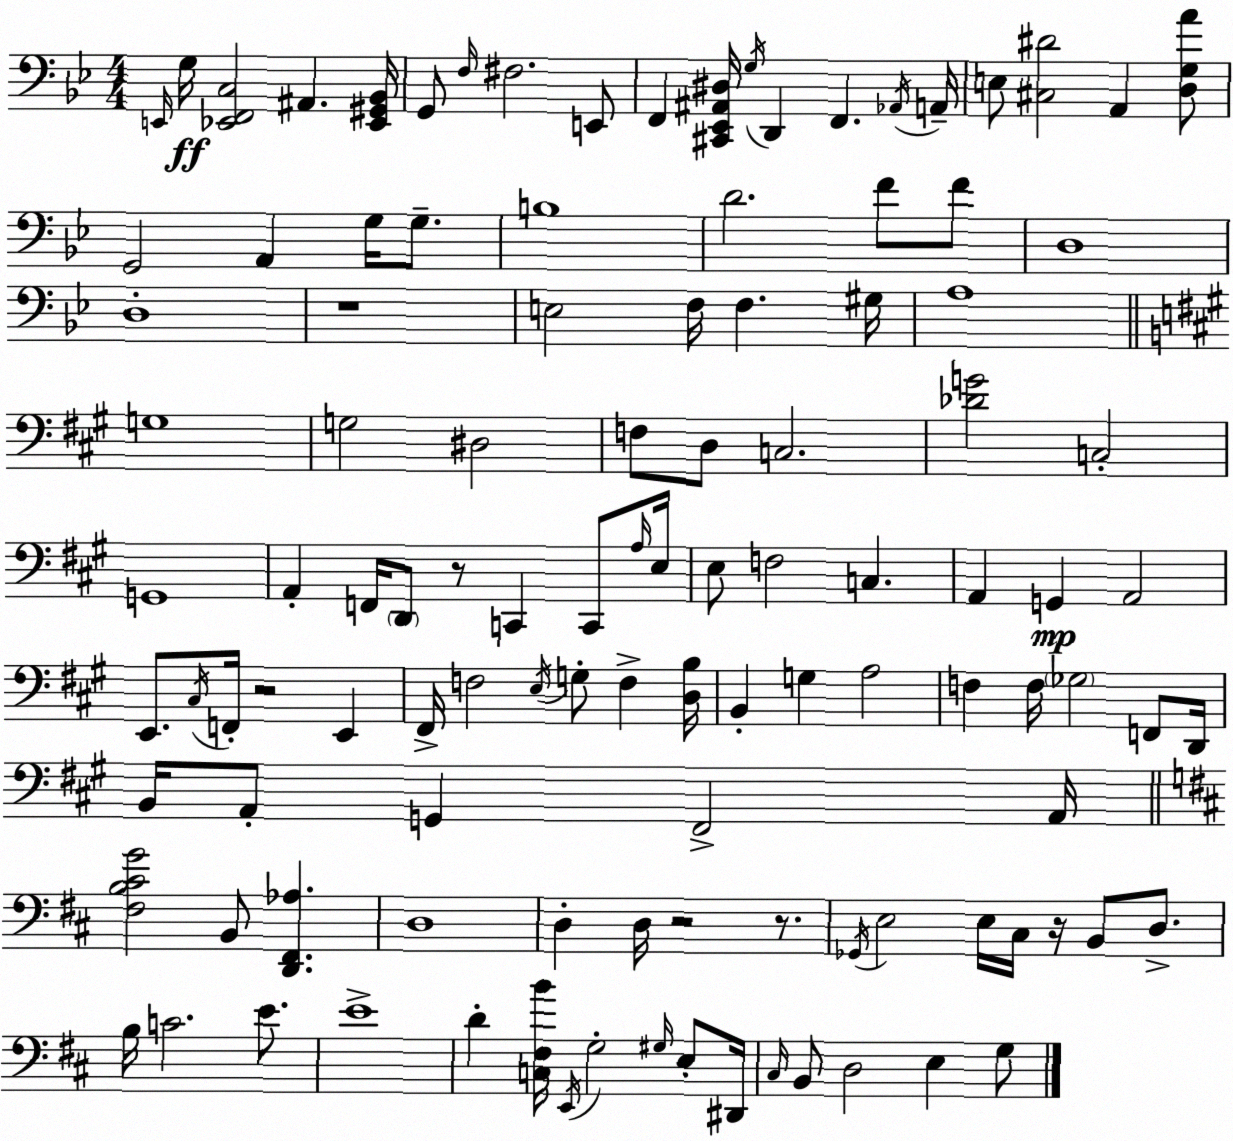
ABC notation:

X:1
T:
M:4/4
L:1/8
K:Gm clef=bass
{=E,,/2} !ff!G,/2 [_E,,F,,C,]4 ^A,,3 [_E,,^G,,B,,]/2 | G,, {F,/2} ^F,6 =E,, | F,,2 [^C,,E,,^A,,^D,]/2 {/G,/2} =D,,2 F,,3 {/_A,,/2} !tenuto!=A,,/2 | =E, [^C,^D]4 A,,2 [=D,G,A] |
G,,4 A,,2 G,/2 !tenuto!G,3/2 | =B,8 | D6 F F | D,8 |
.D,8 | z8 | =E,4 F,/2 F,3 ^G,/2 | A,8 ||
K:A clef=bass
=G,8 | =G,4 ^D,4 | =F, D, =C,6 | [_D=G]4 .=C,4 |
=G,,8 | .A,,2 =F,,/2 D,, z =C,,2 =C,, {A,/2} E,/2 | E, =F,4 =C,3 | A,,2 !mp!=G,,2 A,,4 |
E,,3/2 {/C,/2} .=F,,/2 z4 E,,2 | !accent!F,,/2 =F,4 {/E,/2} .=G, !accent!=F,2 [D,B,]/2 | .B,,2 =G,2 A,4 | =F,2 =F,/2 _G,4 =F,, D,,/2 |
B,,/2 .A,, =G,,2 !accent!F,,4 A,,/2 ||
K:Bm clef=bass
[F,B,CG]4 B,, [D,,F,,_A,]3 | D,8 | .D,2 D,/2 z4 z3/2 | {/_G,,/2} E,4 E,/2 C,/2 z/2 B,, !accent!D,3/2 |
B,/2 =C6 E3/2 | !accent!E8 | .D2 [=C,F,B]/2 {/E,,/2} .G,4 {^G,/2} .E, ^D,,/2 | {C,/2} B,, D,4 E,2 G, |]